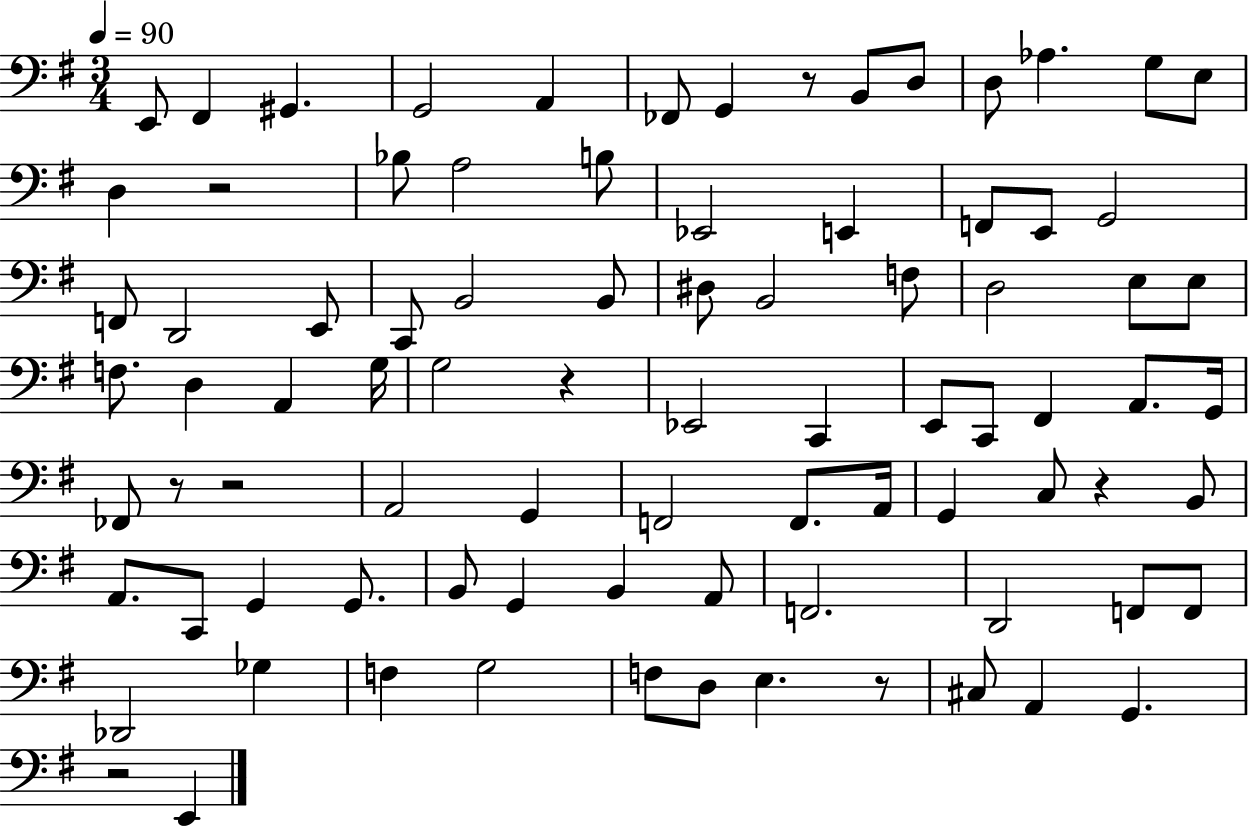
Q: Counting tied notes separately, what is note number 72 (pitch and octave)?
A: F3